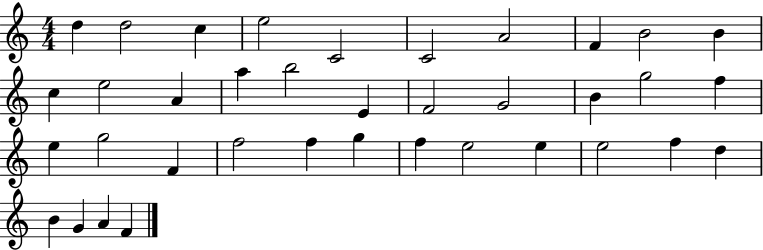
{
  \clef treble
  \numericTimeSignature
  \time 4/4
  \key c \major
  d''4 d''2 c''4 | e''2 c'2 | c'2 a'2 | f'4 b'2 b'4 | \break c''4 e''2 a'4 | a''4 b''2 e'4 | f'2 g'2 | b'4 g''2 f''4 | \break e''4 g''2 f'4 | f''2 f''4 g''4 | f''4 e''2 e''4 | e''2 f''4 d''4 | \break b'4 g'4 a'4 f'4 | \bar "|."
}